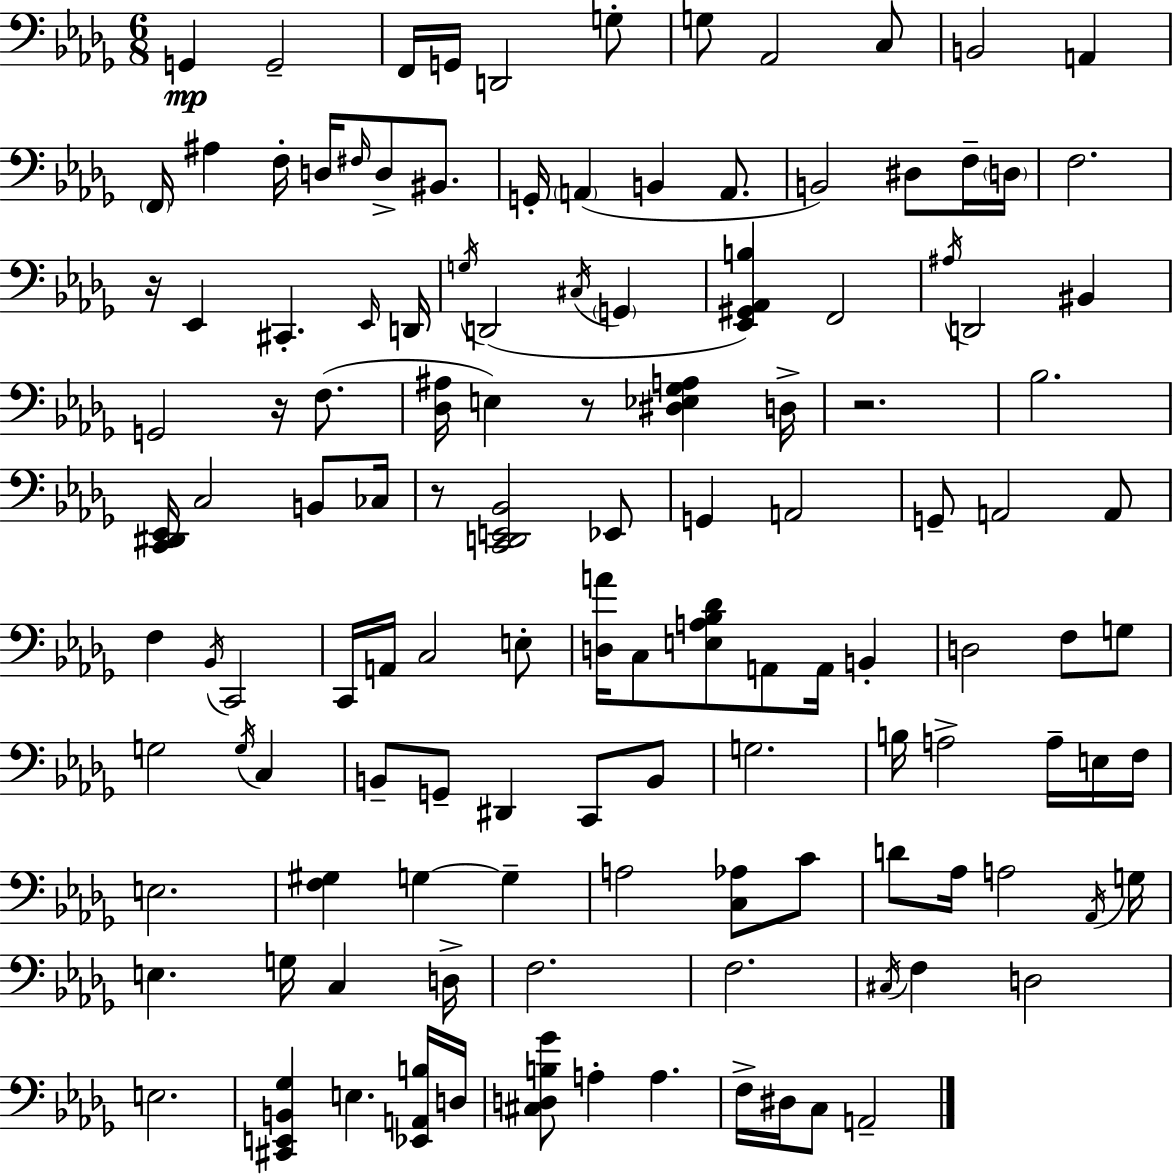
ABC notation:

X:1
T:
M:6/8
L:1/8
K:Bbm clef=bass
!mp!=G,,2 !tenuto!=G,,4 | F,,/2 =G,,/2 =D,,4 .=G, | =G, A,,4 C, | =B,,4 =A,,2 |
F,,/2 ^A,2 .F,/2 =D,/2 {^F,/2} !accent!=D, ^B,,3/2 | .=G,,/2 (=A,,2 =B,,2 =A,,3/2 | =B,,4) ^D, !tenuto!F,/2 =D,/2 | F,6 |
z/2 E,,2 .^C,,3 {E,,/2} =D,,/2 | {/=G,/2} (=D,,4 {/^C,/2} =G,,2 | [E,,^G,,A,,=B,]2) F,,4 | {/^A,/2} =D,,4 ^B,,2 |
=G,,4 z/2 (F,3/2 | [D,^A,]/2 =E,2) z [^D,_E,G,=A,]2 !accent!=D,/2 | z6 | B,6 |
[C,,^D,,E,,]/2 C,4 =B,, _C,/2 | z [C,,=D,,=E,,B,,]4 _E,, | =G,,2 =A,,4 | !tenuto!=G,, =A,,4 =A,, |
F,2 {/B,,/2} C,,4 | C,,/2 =A,,/2 C,4 .=E, | [=D,=A]/2 C, [=E,=A,B,_D] =A,, =A,,/2 .=B,,2 | =D,4 F, =G, |
=G,4 {/=G,/2} C,2 | !tenuto!=B,, !tenuto!=G,, ^D,,2 C,, =B,, | =G,6 | =B,/2 !accent!=A,4 !tenuto!=A,/2 =E,/2 F,/2 |
=E,6 | [F,^G,]2 =G,2- !tenuto!=G,2 | =A,4 [C,_A,] C | =D A,/2 =A,4 {/_A,,/2} =G,/2 |
=E,3 =G,/2 C,2 !accent!=D,/2 | F,6 | F,6 | {/^C,/2} F,2 =D,4 |
=E,6 | [^C,,=E,,=B,,G,]2 =E,3 [_E,,=A,,=B,]/2 =D,/2 | [^C,=D,=B,G] .=A,2 =A,3 | !accent!F,/2 ^D,/2 C, !tenuto!=A,,4 |]